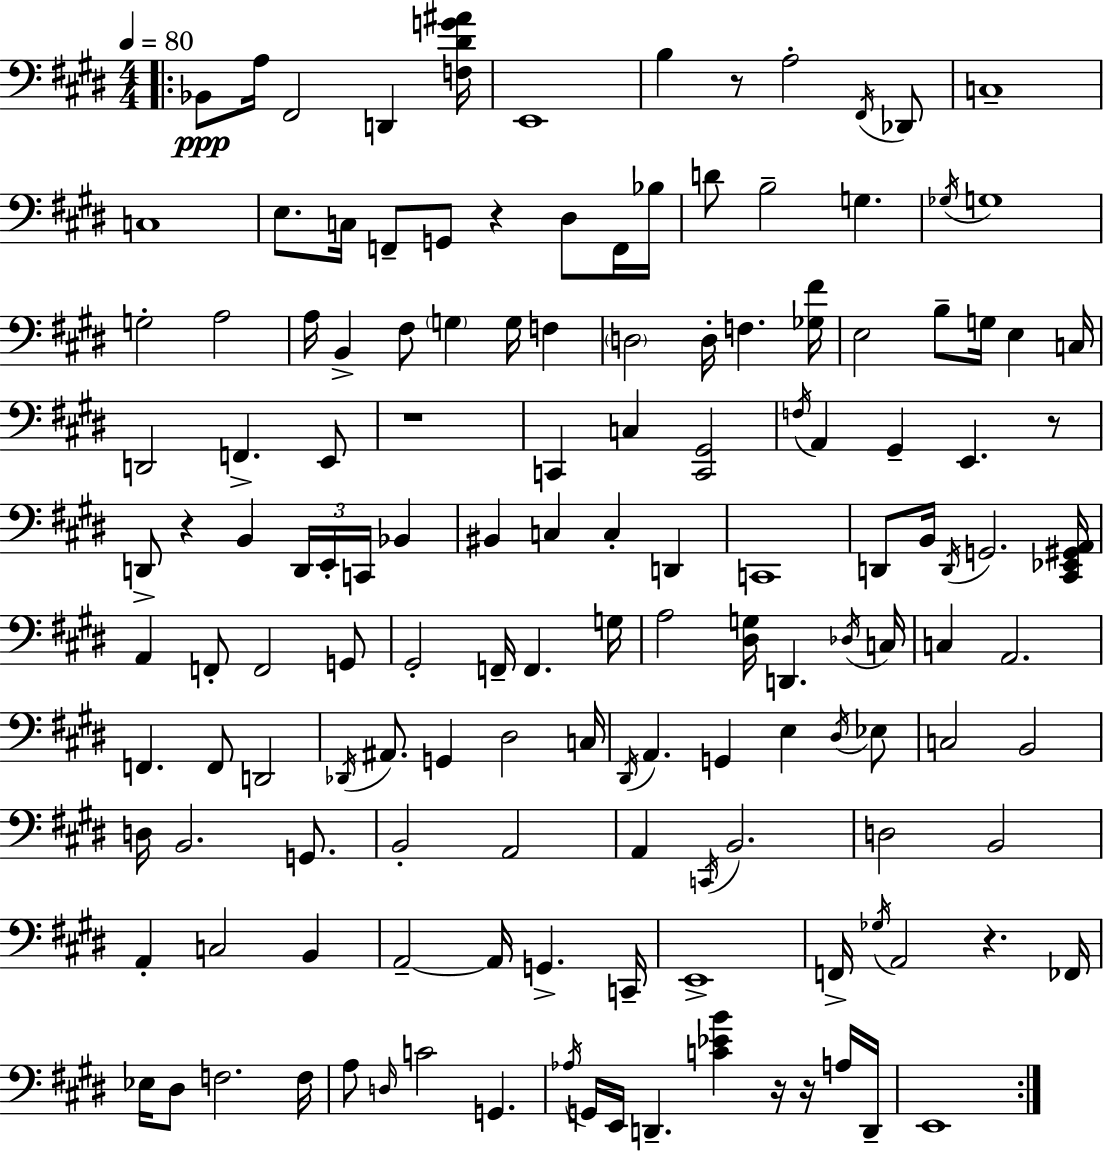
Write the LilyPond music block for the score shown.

{
  \clef bass
  \numericTimeSignature
  \time 4/4
  \key e \major
  \tempo 4 = 80
  \repeat volta 2 { \bar ".|:" bes,8\ppp a16 fis,2 d,4 <f dis' g' ais'>16 | e,1 | b4 r8 a2-. \acciaccatura { fis,16 } des,8 | c1-- | \break c1 | e8. c16 f,8-- g,8 r4 dis8 f,16 bes16 | d'8 b2-- g4. | \acciaccatura { ges16 } g1 | \break g2-. a2 | a16 b,4-> fis8 \parenthesize g4 g16 f4 | \parenthesize d2 d16-. f4. <ges fis'>16 | e2 b8-- g16 e4 c16 | \break d,2 f,4.-> e,8 | r1 | c,4 c4 <c, gis,>2 | \acciaccatura { f16 } a,4 gis,4-- e,4. r8 | \break d,8-> r4 b,4 \tuplet 3/2 { d,16 e,16-. c,16 } bes,4 | bis,4 c4 c4-. d,4 | c,1 | d,8 b,16 \acciaccatura { d,16 } g,2. <cis, ees, gis, a,>16 | \break a,4 f,8-. f,2 g,8 | gis,2-. f,16-- f,4. g16 | a2 <dis g>16 d,4. \acciaccatura { des16 } c16 | c4 a,2. | \break f,4. f,8 d,2 | \acciaccatura { des,16 } ais,8. g,4 dis2 c16 | \acciaccatura { dis,16 } a,4. g,4 e4 \acciaccatura { dis16 } ees8 | c2 b,2 | \break d16 b,2. g,8. | b,2-. a,2 | a,4 \acciaccatura { c,16 } b,2. | d2 b,2 | \break a,4-. c2 b,4 | a,2--~ a,16 g,4.-> c,16-- | e,1-> | f,16-> \acciaccatura { ges16 } a,2 r4. fes,16 | \break ees16 dis8 f2. f16 | a8 \grace { d16 } c'2 g,4. | \acciaccatura { aes16 } g,16 e,16 d,4.-- <c' ees' b'>4 r16 r16 a16 d,16-- | e,1 | \break }
}